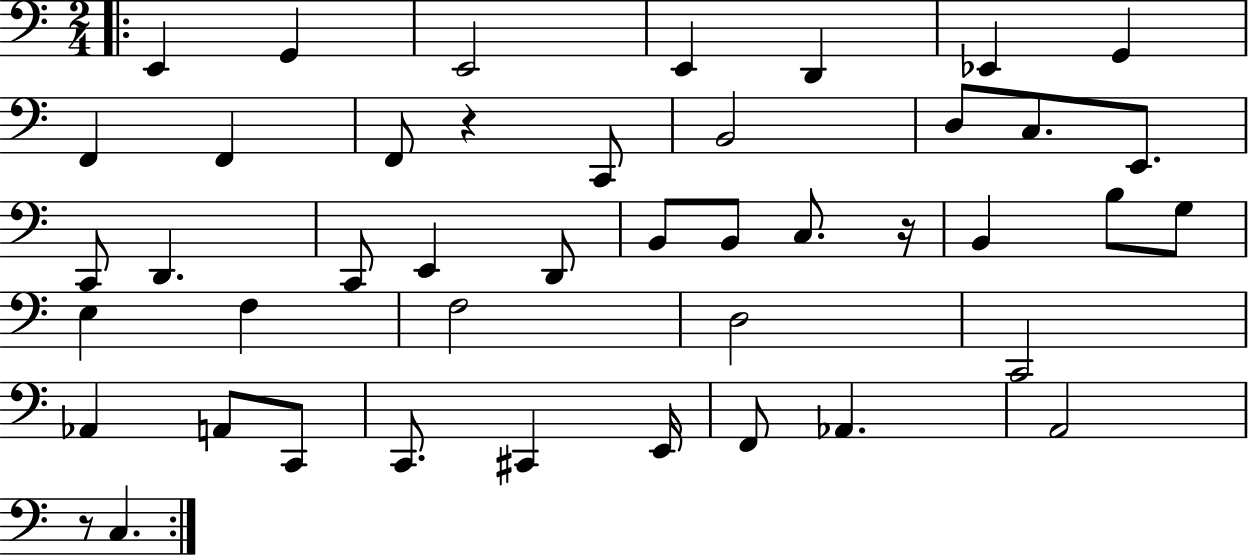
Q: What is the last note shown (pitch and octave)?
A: C3